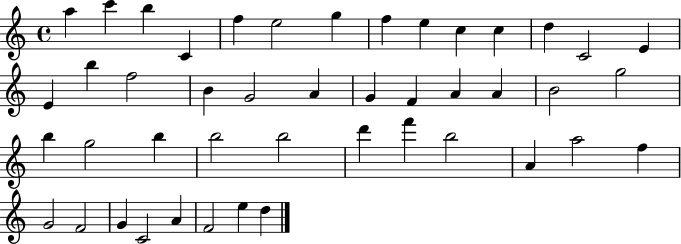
A5/q C6/q B5/q C4/q F5/q E5/h G5/q F5/q E5/q C5/q C5/q D5/q C4/h E4/q E4/q B5/q F5/h B4/q G4/h A4/q G4/q F4/q A4/q A4/q B4/h G5/h B5/q G5/h B5/q B5/h B5/h D6/q F6/q B5/h A4/q A5/h F5/q G4/h F4/h G4/q C4/h A4/q F4/h E5/q D5/q